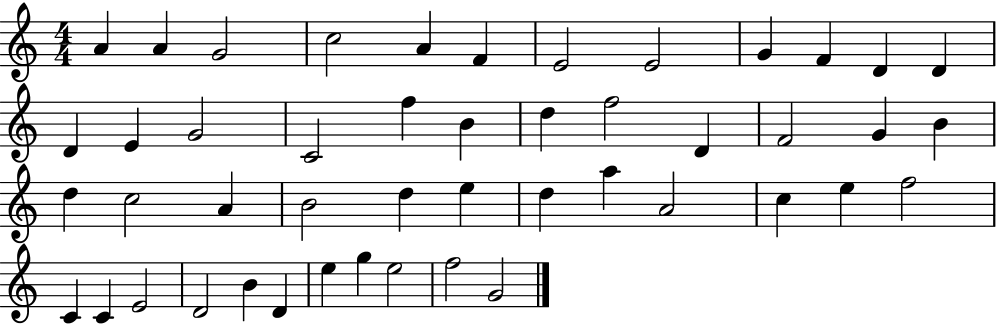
X:1
T:
M:4/4
L:1/8
K:C
A2 A2 G4 | c4 A2 F2 | E4 E4 | G2 F2 D2 D2 |
D2 E2 G4 | C4 f2 B2 | d2 f4 D2 | F4 G2 B2 |
d2 c4 A2 | B4 d2 e2 | d2 a2 A4 | c2 e2 f4 |
C2 C2 E4 | D4 B2 D2 | e2 g2 e4 | f4 G4 |]